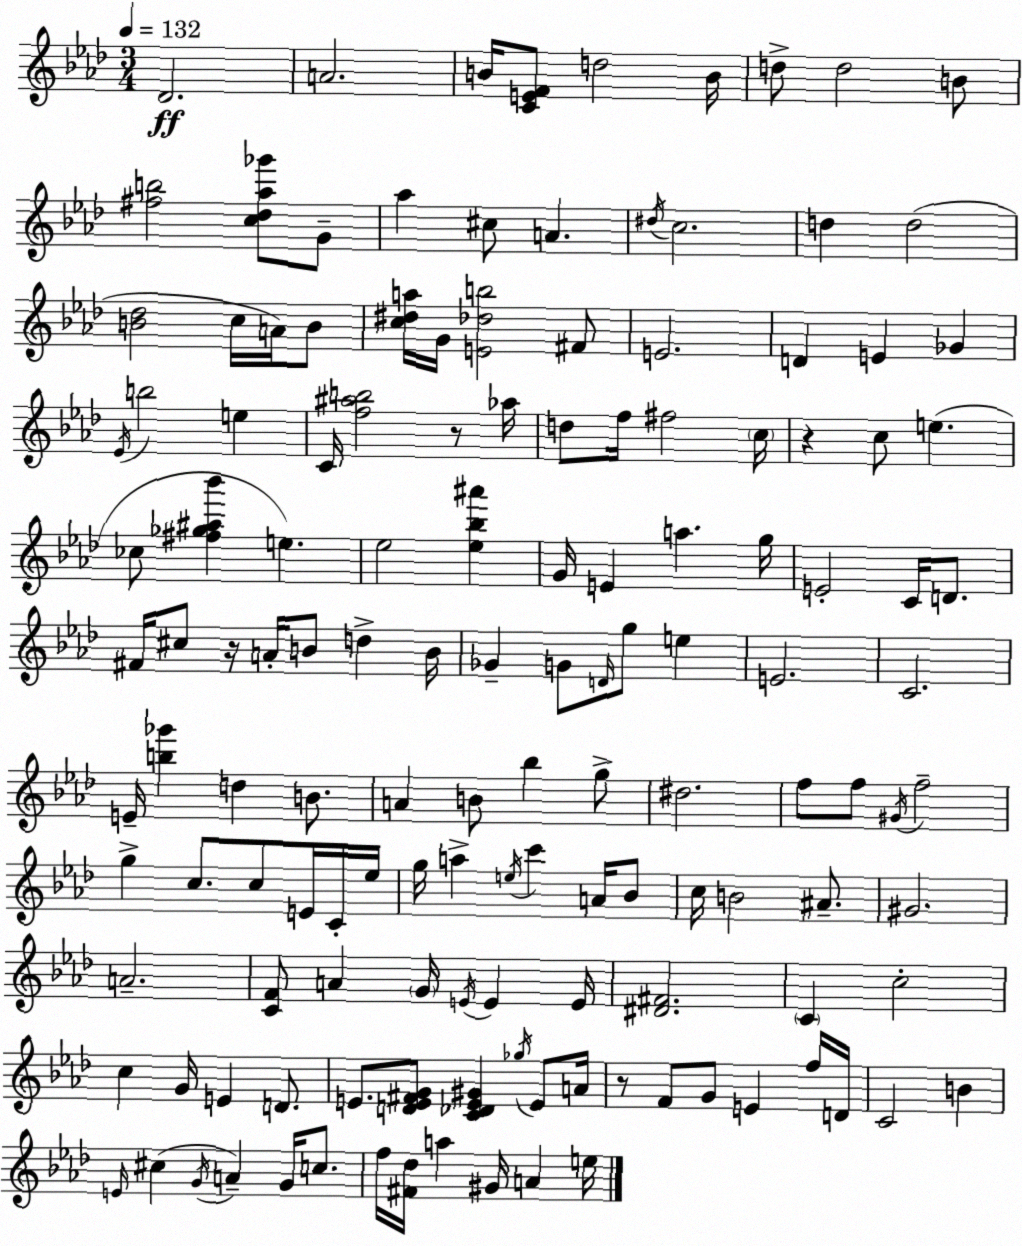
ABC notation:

X:1
T:
M:3/4
L:1/8
Q:1/4=132
K:Fm
!ff!D6 | =A6 | =B/2 [C=EF] =d4 =B/2 | !accent!=d =d4 =B |
[^f=b]4 [cda_g'] !tenuto!=G | a2 ^c =A3 | {/^d/2} c6 | =d2 (=d4 |
[=Bd]4 c/2 =A/2) =B | [c^d=a]/2 G/2 [=E_d=b]4 ^F | =E6 | =D2 =E2 _G2 |
{/E/2} =b4 =e2 | C/2 [f^a=b]4 z _a/2 | =d f/2 ^f4 c/2 | z2 c (=e3 |
_c [^f_g^ab']2 =e3) | e4 [eb^a']2 | G/2 =E2 =a3 g/2 | .=E4 C/2 =D3/2 |
^F/2 ^c z/2 .=A/2 =B !accent!=d2 =B/2 | !tenuto!_G2 =G {=D/2} =g =e2 | =E6 | C6 |
!tenuto!=E/2 [=b_g']2 =d2 =B3/2 | =A2 =B _b2 !accent!g | ^d6 | f f {/^G/2} !tenuto!f4 |
!accent!g2 c3/2 c =E/2 .C/2 _e/2 | g/2 !accent!=a2 {/=e/2} c'2 =A/2 B | c/2 =B4 !tenuto!^A3/2 | ^G6 |
!tenuto!=A6 | [CF] =A2 G/2 {/=E/2} =E2 =E/2 | [^D^F]6 | C2 .c4 |
c2 G/2 =E2 =D3/2 | =E3/2 [=D=E^FG] [C_D=E^G]2 {/_g/2} =E =A/2 | z F G =E2 f/2 =D/2 | C4 =B2 |
{=E/2} (^c2 {/G/2} !tenuto!=A2) G/2 =c3/2 | f/2 [^Fd]/2 =a2 ^G/2 =A2 =e/2 |]